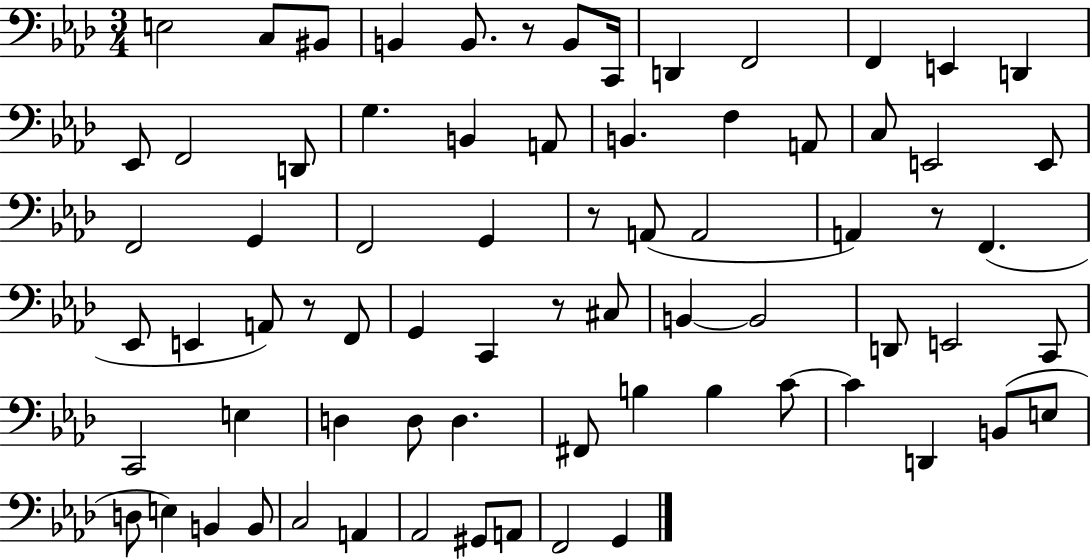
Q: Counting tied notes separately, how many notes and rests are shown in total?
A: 73